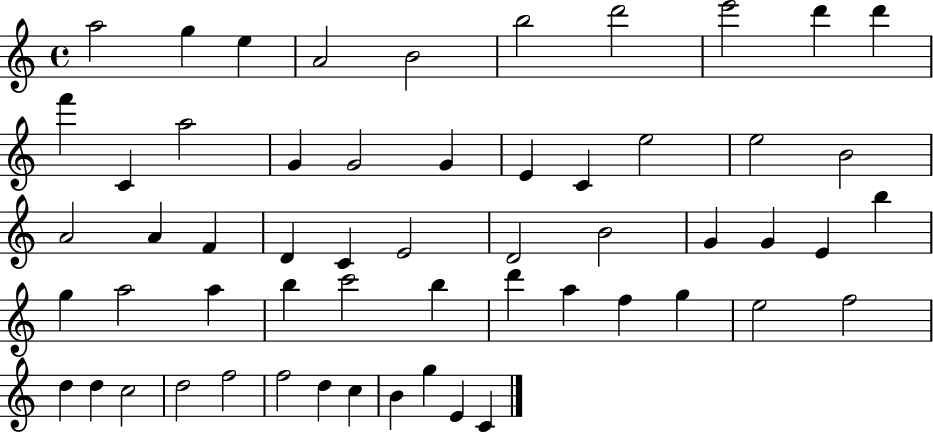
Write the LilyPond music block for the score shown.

{
  \clef treble
  \time 4/4
  \defaultTimeSignature
  \key c \major
  a''2 g''4 e''4 | a'2 b'2 | b''2 d'''2 | e'''2 d'''4 d'''4 | \break f'''4 c'4 a''2 | g'4 g'2 g'4 | e'4 c'4 e''2 | e''2 b'2 | \break a'2 a'4 f'4 | d'4 c'4 e'2 | d'2 b'2 | g'4 g'4 e'4 b''4 | \break g''4 a''2 a''4 | b''4 c'''2 b''4 | d'''4 a''4 f''4 g''4 | e''2 f''2 | \break d''4 d''4 c''2 | d''2 f''2 | f''2 d''4 c''4 | b'4 g''4 e'4 c'4 | \break \bar "|."
}